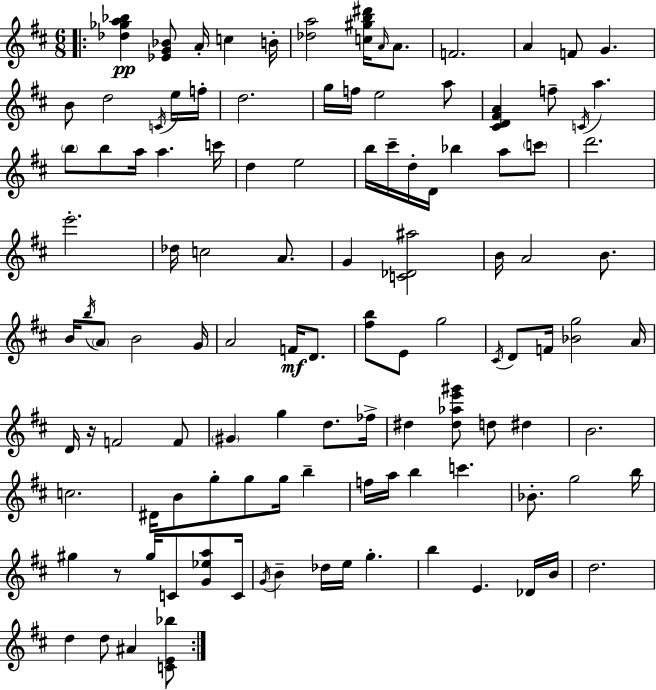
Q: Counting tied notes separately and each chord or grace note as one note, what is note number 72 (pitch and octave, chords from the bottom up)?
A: G5